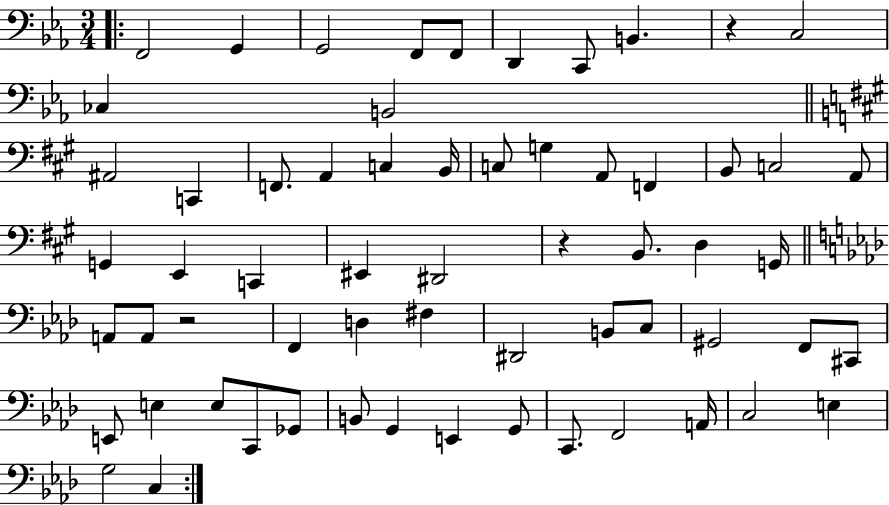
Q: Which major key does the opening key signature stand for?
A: Eb major